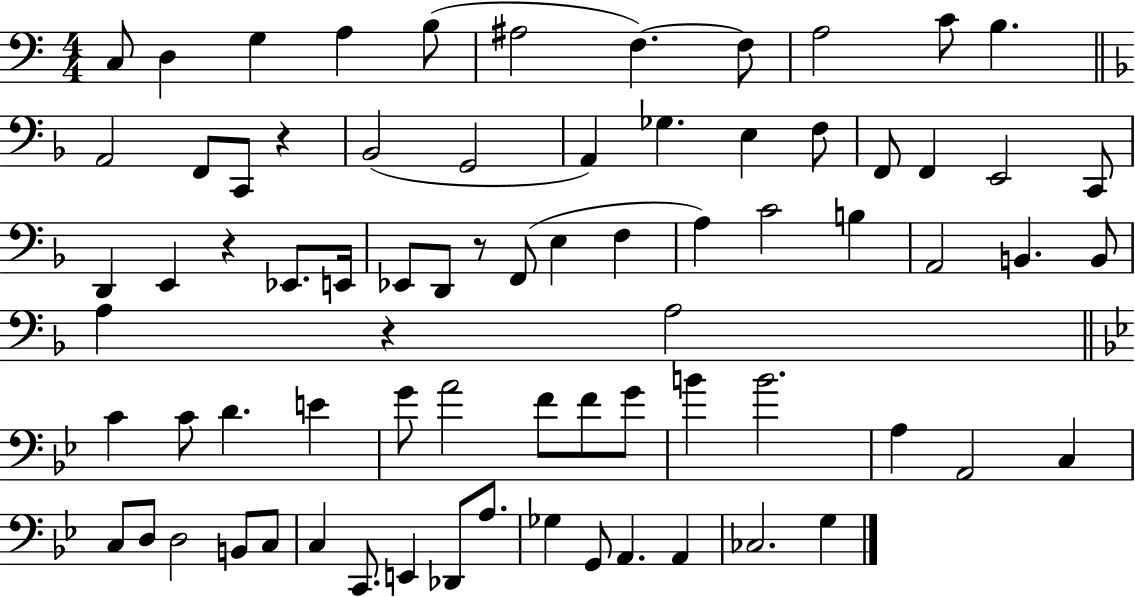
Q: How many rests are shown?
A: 4